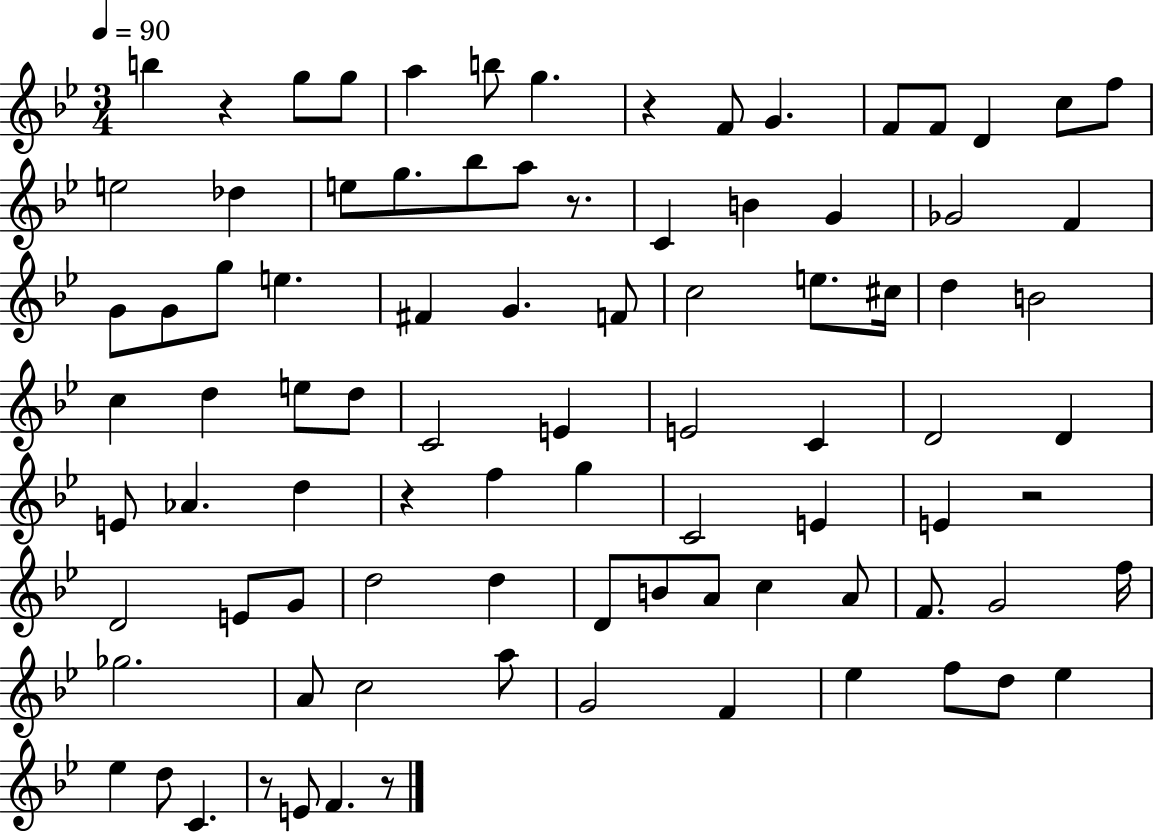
{
  \clef treble
  \numericTimeSignature
  \time 3/4
  \key bes \major
  \tempo 4 = 90
  b''4 r4 g''8 g''8 | a''4 b''8 g''4. | r4 f'8 g'4. | f'8 f'8 d'4 c''8 f''8 | \break e''2 des''4 | e''8 g''8. bes''8 a''8 r8. | c'4 b'4 g'4 | ges'2 f'4 | \break g'8 g'8 g''8 e''4. | fis'4 g'4. f'8 | c''2 e''8. cis''16 | d''4 b'2 | \break c''4 d''4 e''8 d''8 | c'2 e'4 | e'2 c'4 | d'2 d'4 | \break e'8 aes'4. d''4 | r4 f''4 g''4 | c'2 e'4 | e'4 r2 | \break d'2 e'8 g'8 | d''2 d''4 | d'8 b'8 a'8 c''4 a'8 | f'8. g'2 f''16 | \break ges''2. | a'8 c''2 a''8 | g'2 f'4 | ees''4 f''8 d''8 ees''4 | \break ees''4 d''8 c'4. | r8 e'8 f'4. r8 | \bar "|."
}